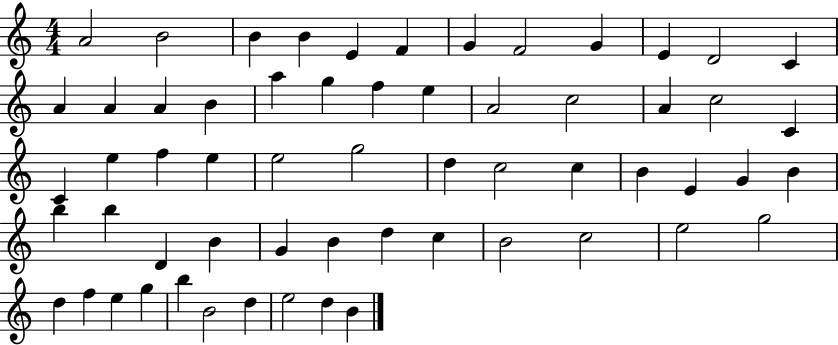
{
  \clef treble
  \numericTimeSignature
  \time 4/4
  \key c \major
  a'2 b'2 | b'4 b'4 e'4 f'4 | g'4 f'2 g'4 | e'4 d'2 c'4 | \break a'4 a'4 a'4 b'4 | a''4 g''4 f''4 e''4 | a'2 c''2 | a'4 c''2 c'4 | \break c'4 e''4 f''4 e''4 | e''2 g''2 | d''4 c''2 c''4 | b'4 e'4 g'4 b'4 | \break b''4 b''4 d'4 b'4 | g'4 b'4 d''4 c''4 | b'2 c''2 | e''2 g''2 | \break d''4 f''4 e''4 g''4 | b''4 b'2 d''4 | e''2 d''4 b'4 | \bar "|."
}